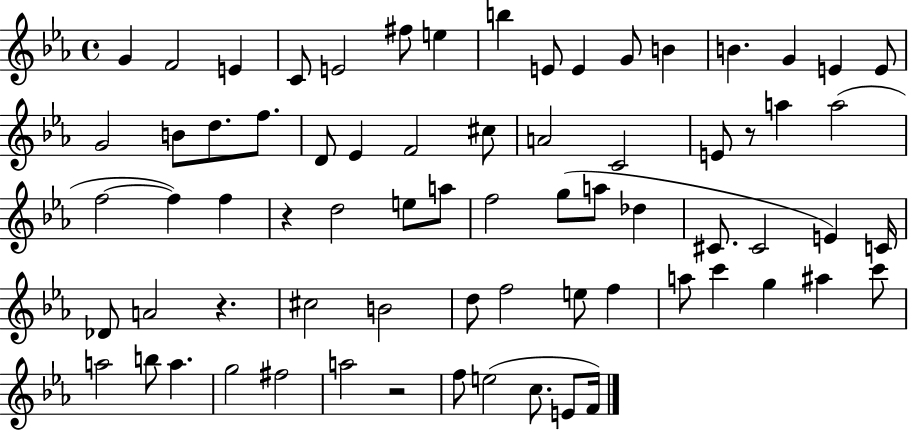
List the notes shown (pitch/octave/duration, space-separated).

G4/q F4/h E4/q C4/e E4/h F#5/e E5/q B5/q E4/e E4/q G4/e B4/q B4/q. G4/q E4/q E4/e G4/h B4/e D5/e. F5/e. D4/e Eb4/q F4/h C#5/e A4/h C4/h E4/e R/e A5/q A5/h F5/h F5/q F5/q R/q D5/h E5/e A5/e F5/h G5/e A5/e Db5/q C#4/e. C#4/h E4/q C4/s Db4/e A4/h R/q. C#5/h B4/h D5/e F5/h E5/e F5/q A5/e C6/q G5/q A#5/q C6/e A5/h B5/e A5/q. G5/h F#5/h A5/h R/h F5/e E5/h C5/e. E4/e F4/s